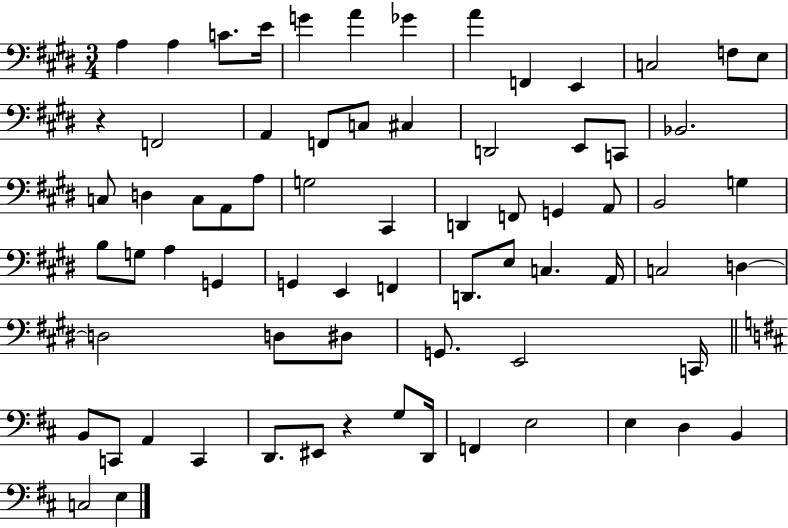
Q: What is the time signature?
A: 3/4